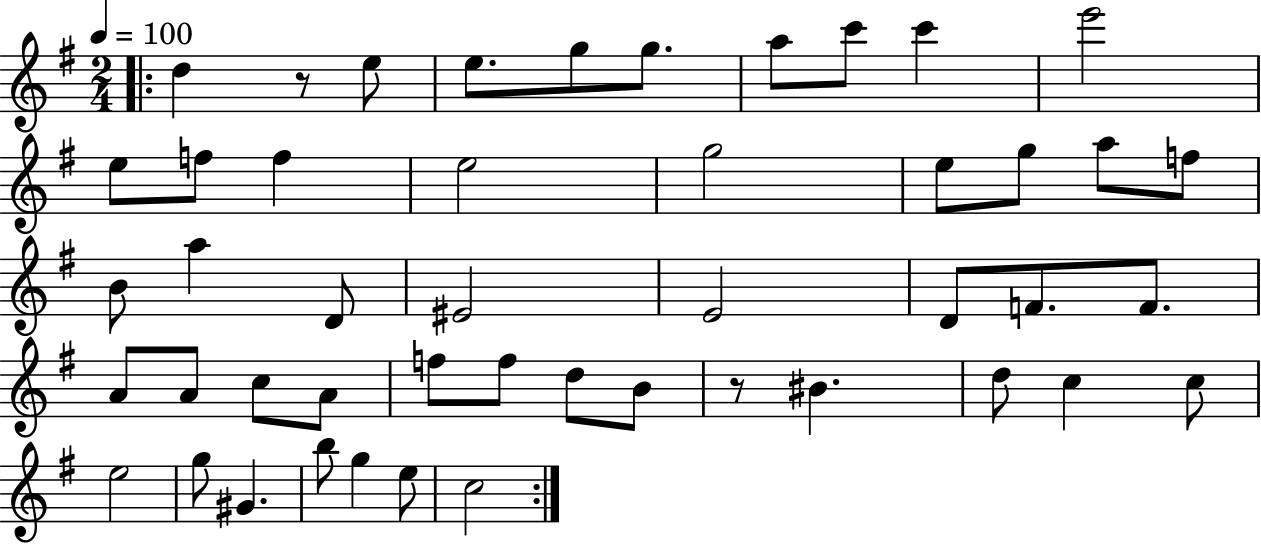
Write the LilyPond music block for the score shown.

{
  \clef treble
  \numericTimeSignature
  \time 2/4
  \key g \major
  \tempo 4 = 100
  \repeat volta 2 { \bar ".|:" d''4 r8 e''8 | e''8. g''8 g''8. | a''8 c'''8 c'''4 | e'''2 | \break e''8 f''8 f''4 | e''2 | g''2 | e''8 g''8 a''8 f''8 | \break b'8 a''4 d'8 | eis'2 | e'2 | d'8 f'8. f'8. | \break a'8 a'8 c''8 a'8 | f''8 f''8 d''8 b'8 | r8 bis'4. | d''8 c''4 c''8 | \break e''2 | g''8 gis'4. | b''8 g''4 e''8 | c''2 | \break }
}